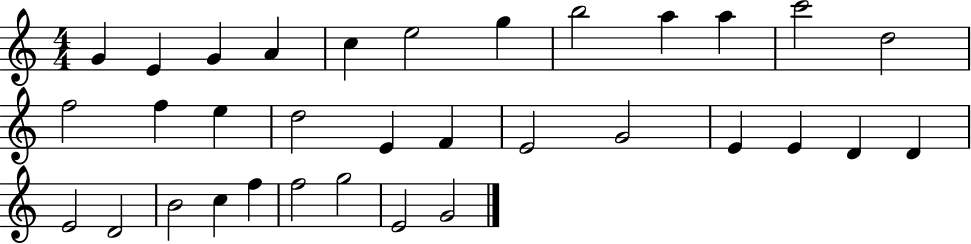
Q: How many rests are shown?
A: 0